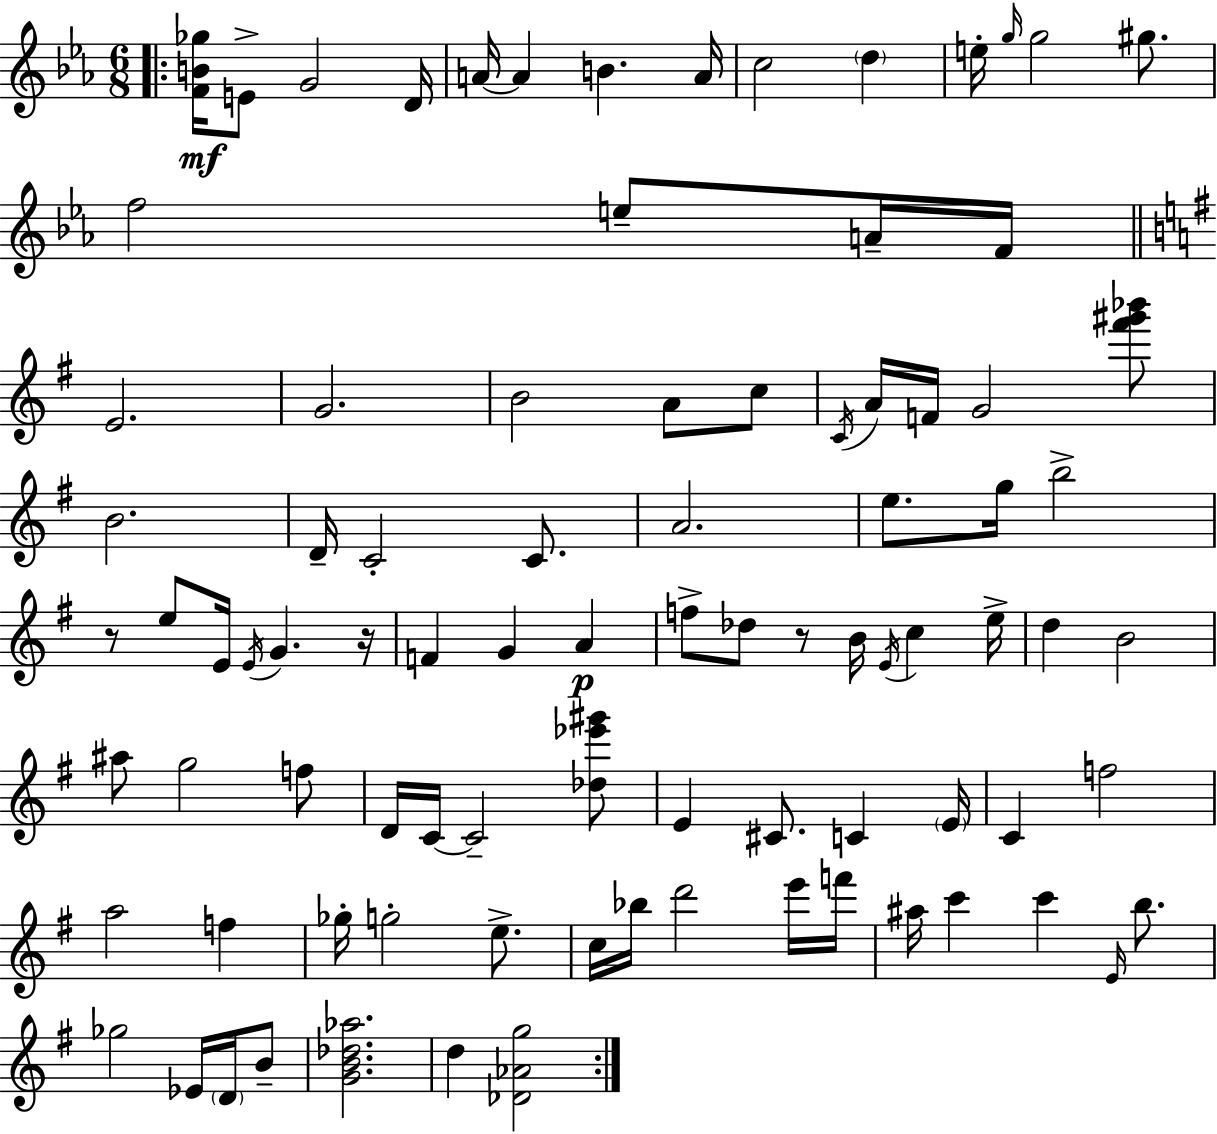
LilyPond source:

{
  \clef treble
  \numericTimeSignature
  \time 6/8
  \key ees \major
  \repeat volta 2 { \bar ".|:" <f' b' ges''>16\mf e'8-> g'2 d'16 | a'16~ a'4 b'4. a'16 | c''2 \parenthesize d''4 | e''16-. \grace { g''16 } g''2 gis''8. | \break f''2 e''8-- a'16-- f'16 | \bar "||" \break \key g \major e'2. | g'2. | b'2 a'8 c''8 | \acciaccatura { c'16 } a'16 f'16 g'2 <fis''' gis''' bes'''>8 | \break b'2. | d'16-- c'2-. c'8. | a'2. | e''8. g''16 b''2-> | \break r8 e''8 e'16 \acciaccatura { e'16 } g'4. r16 | f'4 g'4 a'4\p | f''8-> des''8 r8 b'16 \acciaccatura { e'16 } c''4 e''16-> | d''4 b'2 | \break ais''8 g''2 f''8 | d'16 c'16~ c'2-- <des'' ees''' gis'''>8 | e'4 cis'8. c'4 \parenthesize e'16 | c'4 f''2 | \break a''2 f''4 | ges''16-. g''2-. e''8.-> | c''16 bes''16 d'''2 e'''16 f'''16 | ais''16 c'''4 c'''4 \grace { e'16 } b''8. | \break ges''2 ees'16 \parenthesize d'16 b'8-- | <g' b' des'' aes''>2. | d''4 <des' aes' g''>2 | }
}